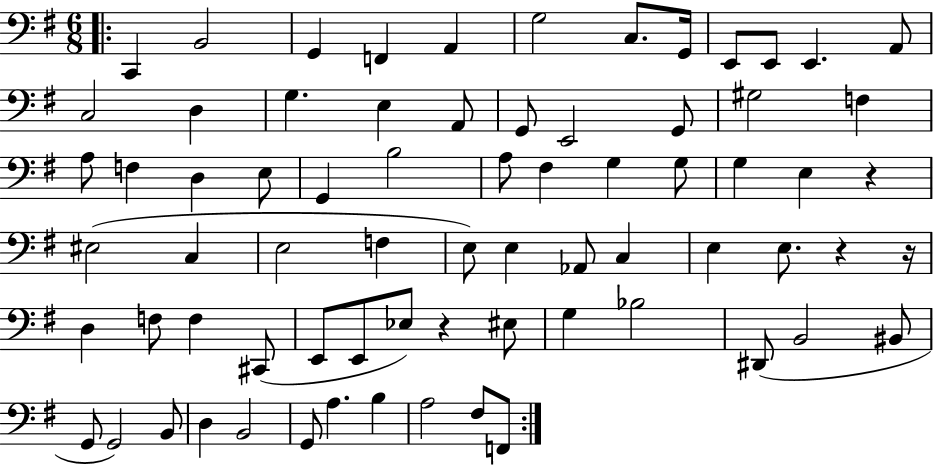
C2/q B2/h G2/q F2/q A2/q G3/h C3/e. G2/s E2/e E2/e E2/q. A2/e C3/h D3/q G3/q. E3/q A2/e G2/e E2/h G2/e G#3/h F3/q A3/e F3/q D3/q E3/e G2/q B3/h A3/e F#3/q G3/q G3/e G3/q E3/q R/q E#3/h C3/q E3/h F3/q E3/e E3/q Ab2/e C3/q E3/q E3/e. R/q R/s D3/q F3/e F3/q C#2/e E2/e E2/e Eb3/e R/q E#3/e G3/q Bb3/h D#2/e B2/h B#2/e G2/e G2/h B2/e D3/q B2/h G2/e A3/q. B3/q A3/h F#3/e F2/e